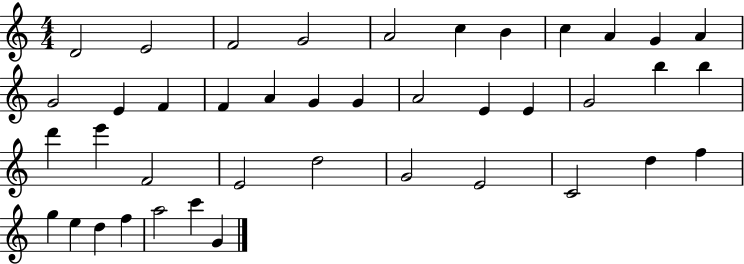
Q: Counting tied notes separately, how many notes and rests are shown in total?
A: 41